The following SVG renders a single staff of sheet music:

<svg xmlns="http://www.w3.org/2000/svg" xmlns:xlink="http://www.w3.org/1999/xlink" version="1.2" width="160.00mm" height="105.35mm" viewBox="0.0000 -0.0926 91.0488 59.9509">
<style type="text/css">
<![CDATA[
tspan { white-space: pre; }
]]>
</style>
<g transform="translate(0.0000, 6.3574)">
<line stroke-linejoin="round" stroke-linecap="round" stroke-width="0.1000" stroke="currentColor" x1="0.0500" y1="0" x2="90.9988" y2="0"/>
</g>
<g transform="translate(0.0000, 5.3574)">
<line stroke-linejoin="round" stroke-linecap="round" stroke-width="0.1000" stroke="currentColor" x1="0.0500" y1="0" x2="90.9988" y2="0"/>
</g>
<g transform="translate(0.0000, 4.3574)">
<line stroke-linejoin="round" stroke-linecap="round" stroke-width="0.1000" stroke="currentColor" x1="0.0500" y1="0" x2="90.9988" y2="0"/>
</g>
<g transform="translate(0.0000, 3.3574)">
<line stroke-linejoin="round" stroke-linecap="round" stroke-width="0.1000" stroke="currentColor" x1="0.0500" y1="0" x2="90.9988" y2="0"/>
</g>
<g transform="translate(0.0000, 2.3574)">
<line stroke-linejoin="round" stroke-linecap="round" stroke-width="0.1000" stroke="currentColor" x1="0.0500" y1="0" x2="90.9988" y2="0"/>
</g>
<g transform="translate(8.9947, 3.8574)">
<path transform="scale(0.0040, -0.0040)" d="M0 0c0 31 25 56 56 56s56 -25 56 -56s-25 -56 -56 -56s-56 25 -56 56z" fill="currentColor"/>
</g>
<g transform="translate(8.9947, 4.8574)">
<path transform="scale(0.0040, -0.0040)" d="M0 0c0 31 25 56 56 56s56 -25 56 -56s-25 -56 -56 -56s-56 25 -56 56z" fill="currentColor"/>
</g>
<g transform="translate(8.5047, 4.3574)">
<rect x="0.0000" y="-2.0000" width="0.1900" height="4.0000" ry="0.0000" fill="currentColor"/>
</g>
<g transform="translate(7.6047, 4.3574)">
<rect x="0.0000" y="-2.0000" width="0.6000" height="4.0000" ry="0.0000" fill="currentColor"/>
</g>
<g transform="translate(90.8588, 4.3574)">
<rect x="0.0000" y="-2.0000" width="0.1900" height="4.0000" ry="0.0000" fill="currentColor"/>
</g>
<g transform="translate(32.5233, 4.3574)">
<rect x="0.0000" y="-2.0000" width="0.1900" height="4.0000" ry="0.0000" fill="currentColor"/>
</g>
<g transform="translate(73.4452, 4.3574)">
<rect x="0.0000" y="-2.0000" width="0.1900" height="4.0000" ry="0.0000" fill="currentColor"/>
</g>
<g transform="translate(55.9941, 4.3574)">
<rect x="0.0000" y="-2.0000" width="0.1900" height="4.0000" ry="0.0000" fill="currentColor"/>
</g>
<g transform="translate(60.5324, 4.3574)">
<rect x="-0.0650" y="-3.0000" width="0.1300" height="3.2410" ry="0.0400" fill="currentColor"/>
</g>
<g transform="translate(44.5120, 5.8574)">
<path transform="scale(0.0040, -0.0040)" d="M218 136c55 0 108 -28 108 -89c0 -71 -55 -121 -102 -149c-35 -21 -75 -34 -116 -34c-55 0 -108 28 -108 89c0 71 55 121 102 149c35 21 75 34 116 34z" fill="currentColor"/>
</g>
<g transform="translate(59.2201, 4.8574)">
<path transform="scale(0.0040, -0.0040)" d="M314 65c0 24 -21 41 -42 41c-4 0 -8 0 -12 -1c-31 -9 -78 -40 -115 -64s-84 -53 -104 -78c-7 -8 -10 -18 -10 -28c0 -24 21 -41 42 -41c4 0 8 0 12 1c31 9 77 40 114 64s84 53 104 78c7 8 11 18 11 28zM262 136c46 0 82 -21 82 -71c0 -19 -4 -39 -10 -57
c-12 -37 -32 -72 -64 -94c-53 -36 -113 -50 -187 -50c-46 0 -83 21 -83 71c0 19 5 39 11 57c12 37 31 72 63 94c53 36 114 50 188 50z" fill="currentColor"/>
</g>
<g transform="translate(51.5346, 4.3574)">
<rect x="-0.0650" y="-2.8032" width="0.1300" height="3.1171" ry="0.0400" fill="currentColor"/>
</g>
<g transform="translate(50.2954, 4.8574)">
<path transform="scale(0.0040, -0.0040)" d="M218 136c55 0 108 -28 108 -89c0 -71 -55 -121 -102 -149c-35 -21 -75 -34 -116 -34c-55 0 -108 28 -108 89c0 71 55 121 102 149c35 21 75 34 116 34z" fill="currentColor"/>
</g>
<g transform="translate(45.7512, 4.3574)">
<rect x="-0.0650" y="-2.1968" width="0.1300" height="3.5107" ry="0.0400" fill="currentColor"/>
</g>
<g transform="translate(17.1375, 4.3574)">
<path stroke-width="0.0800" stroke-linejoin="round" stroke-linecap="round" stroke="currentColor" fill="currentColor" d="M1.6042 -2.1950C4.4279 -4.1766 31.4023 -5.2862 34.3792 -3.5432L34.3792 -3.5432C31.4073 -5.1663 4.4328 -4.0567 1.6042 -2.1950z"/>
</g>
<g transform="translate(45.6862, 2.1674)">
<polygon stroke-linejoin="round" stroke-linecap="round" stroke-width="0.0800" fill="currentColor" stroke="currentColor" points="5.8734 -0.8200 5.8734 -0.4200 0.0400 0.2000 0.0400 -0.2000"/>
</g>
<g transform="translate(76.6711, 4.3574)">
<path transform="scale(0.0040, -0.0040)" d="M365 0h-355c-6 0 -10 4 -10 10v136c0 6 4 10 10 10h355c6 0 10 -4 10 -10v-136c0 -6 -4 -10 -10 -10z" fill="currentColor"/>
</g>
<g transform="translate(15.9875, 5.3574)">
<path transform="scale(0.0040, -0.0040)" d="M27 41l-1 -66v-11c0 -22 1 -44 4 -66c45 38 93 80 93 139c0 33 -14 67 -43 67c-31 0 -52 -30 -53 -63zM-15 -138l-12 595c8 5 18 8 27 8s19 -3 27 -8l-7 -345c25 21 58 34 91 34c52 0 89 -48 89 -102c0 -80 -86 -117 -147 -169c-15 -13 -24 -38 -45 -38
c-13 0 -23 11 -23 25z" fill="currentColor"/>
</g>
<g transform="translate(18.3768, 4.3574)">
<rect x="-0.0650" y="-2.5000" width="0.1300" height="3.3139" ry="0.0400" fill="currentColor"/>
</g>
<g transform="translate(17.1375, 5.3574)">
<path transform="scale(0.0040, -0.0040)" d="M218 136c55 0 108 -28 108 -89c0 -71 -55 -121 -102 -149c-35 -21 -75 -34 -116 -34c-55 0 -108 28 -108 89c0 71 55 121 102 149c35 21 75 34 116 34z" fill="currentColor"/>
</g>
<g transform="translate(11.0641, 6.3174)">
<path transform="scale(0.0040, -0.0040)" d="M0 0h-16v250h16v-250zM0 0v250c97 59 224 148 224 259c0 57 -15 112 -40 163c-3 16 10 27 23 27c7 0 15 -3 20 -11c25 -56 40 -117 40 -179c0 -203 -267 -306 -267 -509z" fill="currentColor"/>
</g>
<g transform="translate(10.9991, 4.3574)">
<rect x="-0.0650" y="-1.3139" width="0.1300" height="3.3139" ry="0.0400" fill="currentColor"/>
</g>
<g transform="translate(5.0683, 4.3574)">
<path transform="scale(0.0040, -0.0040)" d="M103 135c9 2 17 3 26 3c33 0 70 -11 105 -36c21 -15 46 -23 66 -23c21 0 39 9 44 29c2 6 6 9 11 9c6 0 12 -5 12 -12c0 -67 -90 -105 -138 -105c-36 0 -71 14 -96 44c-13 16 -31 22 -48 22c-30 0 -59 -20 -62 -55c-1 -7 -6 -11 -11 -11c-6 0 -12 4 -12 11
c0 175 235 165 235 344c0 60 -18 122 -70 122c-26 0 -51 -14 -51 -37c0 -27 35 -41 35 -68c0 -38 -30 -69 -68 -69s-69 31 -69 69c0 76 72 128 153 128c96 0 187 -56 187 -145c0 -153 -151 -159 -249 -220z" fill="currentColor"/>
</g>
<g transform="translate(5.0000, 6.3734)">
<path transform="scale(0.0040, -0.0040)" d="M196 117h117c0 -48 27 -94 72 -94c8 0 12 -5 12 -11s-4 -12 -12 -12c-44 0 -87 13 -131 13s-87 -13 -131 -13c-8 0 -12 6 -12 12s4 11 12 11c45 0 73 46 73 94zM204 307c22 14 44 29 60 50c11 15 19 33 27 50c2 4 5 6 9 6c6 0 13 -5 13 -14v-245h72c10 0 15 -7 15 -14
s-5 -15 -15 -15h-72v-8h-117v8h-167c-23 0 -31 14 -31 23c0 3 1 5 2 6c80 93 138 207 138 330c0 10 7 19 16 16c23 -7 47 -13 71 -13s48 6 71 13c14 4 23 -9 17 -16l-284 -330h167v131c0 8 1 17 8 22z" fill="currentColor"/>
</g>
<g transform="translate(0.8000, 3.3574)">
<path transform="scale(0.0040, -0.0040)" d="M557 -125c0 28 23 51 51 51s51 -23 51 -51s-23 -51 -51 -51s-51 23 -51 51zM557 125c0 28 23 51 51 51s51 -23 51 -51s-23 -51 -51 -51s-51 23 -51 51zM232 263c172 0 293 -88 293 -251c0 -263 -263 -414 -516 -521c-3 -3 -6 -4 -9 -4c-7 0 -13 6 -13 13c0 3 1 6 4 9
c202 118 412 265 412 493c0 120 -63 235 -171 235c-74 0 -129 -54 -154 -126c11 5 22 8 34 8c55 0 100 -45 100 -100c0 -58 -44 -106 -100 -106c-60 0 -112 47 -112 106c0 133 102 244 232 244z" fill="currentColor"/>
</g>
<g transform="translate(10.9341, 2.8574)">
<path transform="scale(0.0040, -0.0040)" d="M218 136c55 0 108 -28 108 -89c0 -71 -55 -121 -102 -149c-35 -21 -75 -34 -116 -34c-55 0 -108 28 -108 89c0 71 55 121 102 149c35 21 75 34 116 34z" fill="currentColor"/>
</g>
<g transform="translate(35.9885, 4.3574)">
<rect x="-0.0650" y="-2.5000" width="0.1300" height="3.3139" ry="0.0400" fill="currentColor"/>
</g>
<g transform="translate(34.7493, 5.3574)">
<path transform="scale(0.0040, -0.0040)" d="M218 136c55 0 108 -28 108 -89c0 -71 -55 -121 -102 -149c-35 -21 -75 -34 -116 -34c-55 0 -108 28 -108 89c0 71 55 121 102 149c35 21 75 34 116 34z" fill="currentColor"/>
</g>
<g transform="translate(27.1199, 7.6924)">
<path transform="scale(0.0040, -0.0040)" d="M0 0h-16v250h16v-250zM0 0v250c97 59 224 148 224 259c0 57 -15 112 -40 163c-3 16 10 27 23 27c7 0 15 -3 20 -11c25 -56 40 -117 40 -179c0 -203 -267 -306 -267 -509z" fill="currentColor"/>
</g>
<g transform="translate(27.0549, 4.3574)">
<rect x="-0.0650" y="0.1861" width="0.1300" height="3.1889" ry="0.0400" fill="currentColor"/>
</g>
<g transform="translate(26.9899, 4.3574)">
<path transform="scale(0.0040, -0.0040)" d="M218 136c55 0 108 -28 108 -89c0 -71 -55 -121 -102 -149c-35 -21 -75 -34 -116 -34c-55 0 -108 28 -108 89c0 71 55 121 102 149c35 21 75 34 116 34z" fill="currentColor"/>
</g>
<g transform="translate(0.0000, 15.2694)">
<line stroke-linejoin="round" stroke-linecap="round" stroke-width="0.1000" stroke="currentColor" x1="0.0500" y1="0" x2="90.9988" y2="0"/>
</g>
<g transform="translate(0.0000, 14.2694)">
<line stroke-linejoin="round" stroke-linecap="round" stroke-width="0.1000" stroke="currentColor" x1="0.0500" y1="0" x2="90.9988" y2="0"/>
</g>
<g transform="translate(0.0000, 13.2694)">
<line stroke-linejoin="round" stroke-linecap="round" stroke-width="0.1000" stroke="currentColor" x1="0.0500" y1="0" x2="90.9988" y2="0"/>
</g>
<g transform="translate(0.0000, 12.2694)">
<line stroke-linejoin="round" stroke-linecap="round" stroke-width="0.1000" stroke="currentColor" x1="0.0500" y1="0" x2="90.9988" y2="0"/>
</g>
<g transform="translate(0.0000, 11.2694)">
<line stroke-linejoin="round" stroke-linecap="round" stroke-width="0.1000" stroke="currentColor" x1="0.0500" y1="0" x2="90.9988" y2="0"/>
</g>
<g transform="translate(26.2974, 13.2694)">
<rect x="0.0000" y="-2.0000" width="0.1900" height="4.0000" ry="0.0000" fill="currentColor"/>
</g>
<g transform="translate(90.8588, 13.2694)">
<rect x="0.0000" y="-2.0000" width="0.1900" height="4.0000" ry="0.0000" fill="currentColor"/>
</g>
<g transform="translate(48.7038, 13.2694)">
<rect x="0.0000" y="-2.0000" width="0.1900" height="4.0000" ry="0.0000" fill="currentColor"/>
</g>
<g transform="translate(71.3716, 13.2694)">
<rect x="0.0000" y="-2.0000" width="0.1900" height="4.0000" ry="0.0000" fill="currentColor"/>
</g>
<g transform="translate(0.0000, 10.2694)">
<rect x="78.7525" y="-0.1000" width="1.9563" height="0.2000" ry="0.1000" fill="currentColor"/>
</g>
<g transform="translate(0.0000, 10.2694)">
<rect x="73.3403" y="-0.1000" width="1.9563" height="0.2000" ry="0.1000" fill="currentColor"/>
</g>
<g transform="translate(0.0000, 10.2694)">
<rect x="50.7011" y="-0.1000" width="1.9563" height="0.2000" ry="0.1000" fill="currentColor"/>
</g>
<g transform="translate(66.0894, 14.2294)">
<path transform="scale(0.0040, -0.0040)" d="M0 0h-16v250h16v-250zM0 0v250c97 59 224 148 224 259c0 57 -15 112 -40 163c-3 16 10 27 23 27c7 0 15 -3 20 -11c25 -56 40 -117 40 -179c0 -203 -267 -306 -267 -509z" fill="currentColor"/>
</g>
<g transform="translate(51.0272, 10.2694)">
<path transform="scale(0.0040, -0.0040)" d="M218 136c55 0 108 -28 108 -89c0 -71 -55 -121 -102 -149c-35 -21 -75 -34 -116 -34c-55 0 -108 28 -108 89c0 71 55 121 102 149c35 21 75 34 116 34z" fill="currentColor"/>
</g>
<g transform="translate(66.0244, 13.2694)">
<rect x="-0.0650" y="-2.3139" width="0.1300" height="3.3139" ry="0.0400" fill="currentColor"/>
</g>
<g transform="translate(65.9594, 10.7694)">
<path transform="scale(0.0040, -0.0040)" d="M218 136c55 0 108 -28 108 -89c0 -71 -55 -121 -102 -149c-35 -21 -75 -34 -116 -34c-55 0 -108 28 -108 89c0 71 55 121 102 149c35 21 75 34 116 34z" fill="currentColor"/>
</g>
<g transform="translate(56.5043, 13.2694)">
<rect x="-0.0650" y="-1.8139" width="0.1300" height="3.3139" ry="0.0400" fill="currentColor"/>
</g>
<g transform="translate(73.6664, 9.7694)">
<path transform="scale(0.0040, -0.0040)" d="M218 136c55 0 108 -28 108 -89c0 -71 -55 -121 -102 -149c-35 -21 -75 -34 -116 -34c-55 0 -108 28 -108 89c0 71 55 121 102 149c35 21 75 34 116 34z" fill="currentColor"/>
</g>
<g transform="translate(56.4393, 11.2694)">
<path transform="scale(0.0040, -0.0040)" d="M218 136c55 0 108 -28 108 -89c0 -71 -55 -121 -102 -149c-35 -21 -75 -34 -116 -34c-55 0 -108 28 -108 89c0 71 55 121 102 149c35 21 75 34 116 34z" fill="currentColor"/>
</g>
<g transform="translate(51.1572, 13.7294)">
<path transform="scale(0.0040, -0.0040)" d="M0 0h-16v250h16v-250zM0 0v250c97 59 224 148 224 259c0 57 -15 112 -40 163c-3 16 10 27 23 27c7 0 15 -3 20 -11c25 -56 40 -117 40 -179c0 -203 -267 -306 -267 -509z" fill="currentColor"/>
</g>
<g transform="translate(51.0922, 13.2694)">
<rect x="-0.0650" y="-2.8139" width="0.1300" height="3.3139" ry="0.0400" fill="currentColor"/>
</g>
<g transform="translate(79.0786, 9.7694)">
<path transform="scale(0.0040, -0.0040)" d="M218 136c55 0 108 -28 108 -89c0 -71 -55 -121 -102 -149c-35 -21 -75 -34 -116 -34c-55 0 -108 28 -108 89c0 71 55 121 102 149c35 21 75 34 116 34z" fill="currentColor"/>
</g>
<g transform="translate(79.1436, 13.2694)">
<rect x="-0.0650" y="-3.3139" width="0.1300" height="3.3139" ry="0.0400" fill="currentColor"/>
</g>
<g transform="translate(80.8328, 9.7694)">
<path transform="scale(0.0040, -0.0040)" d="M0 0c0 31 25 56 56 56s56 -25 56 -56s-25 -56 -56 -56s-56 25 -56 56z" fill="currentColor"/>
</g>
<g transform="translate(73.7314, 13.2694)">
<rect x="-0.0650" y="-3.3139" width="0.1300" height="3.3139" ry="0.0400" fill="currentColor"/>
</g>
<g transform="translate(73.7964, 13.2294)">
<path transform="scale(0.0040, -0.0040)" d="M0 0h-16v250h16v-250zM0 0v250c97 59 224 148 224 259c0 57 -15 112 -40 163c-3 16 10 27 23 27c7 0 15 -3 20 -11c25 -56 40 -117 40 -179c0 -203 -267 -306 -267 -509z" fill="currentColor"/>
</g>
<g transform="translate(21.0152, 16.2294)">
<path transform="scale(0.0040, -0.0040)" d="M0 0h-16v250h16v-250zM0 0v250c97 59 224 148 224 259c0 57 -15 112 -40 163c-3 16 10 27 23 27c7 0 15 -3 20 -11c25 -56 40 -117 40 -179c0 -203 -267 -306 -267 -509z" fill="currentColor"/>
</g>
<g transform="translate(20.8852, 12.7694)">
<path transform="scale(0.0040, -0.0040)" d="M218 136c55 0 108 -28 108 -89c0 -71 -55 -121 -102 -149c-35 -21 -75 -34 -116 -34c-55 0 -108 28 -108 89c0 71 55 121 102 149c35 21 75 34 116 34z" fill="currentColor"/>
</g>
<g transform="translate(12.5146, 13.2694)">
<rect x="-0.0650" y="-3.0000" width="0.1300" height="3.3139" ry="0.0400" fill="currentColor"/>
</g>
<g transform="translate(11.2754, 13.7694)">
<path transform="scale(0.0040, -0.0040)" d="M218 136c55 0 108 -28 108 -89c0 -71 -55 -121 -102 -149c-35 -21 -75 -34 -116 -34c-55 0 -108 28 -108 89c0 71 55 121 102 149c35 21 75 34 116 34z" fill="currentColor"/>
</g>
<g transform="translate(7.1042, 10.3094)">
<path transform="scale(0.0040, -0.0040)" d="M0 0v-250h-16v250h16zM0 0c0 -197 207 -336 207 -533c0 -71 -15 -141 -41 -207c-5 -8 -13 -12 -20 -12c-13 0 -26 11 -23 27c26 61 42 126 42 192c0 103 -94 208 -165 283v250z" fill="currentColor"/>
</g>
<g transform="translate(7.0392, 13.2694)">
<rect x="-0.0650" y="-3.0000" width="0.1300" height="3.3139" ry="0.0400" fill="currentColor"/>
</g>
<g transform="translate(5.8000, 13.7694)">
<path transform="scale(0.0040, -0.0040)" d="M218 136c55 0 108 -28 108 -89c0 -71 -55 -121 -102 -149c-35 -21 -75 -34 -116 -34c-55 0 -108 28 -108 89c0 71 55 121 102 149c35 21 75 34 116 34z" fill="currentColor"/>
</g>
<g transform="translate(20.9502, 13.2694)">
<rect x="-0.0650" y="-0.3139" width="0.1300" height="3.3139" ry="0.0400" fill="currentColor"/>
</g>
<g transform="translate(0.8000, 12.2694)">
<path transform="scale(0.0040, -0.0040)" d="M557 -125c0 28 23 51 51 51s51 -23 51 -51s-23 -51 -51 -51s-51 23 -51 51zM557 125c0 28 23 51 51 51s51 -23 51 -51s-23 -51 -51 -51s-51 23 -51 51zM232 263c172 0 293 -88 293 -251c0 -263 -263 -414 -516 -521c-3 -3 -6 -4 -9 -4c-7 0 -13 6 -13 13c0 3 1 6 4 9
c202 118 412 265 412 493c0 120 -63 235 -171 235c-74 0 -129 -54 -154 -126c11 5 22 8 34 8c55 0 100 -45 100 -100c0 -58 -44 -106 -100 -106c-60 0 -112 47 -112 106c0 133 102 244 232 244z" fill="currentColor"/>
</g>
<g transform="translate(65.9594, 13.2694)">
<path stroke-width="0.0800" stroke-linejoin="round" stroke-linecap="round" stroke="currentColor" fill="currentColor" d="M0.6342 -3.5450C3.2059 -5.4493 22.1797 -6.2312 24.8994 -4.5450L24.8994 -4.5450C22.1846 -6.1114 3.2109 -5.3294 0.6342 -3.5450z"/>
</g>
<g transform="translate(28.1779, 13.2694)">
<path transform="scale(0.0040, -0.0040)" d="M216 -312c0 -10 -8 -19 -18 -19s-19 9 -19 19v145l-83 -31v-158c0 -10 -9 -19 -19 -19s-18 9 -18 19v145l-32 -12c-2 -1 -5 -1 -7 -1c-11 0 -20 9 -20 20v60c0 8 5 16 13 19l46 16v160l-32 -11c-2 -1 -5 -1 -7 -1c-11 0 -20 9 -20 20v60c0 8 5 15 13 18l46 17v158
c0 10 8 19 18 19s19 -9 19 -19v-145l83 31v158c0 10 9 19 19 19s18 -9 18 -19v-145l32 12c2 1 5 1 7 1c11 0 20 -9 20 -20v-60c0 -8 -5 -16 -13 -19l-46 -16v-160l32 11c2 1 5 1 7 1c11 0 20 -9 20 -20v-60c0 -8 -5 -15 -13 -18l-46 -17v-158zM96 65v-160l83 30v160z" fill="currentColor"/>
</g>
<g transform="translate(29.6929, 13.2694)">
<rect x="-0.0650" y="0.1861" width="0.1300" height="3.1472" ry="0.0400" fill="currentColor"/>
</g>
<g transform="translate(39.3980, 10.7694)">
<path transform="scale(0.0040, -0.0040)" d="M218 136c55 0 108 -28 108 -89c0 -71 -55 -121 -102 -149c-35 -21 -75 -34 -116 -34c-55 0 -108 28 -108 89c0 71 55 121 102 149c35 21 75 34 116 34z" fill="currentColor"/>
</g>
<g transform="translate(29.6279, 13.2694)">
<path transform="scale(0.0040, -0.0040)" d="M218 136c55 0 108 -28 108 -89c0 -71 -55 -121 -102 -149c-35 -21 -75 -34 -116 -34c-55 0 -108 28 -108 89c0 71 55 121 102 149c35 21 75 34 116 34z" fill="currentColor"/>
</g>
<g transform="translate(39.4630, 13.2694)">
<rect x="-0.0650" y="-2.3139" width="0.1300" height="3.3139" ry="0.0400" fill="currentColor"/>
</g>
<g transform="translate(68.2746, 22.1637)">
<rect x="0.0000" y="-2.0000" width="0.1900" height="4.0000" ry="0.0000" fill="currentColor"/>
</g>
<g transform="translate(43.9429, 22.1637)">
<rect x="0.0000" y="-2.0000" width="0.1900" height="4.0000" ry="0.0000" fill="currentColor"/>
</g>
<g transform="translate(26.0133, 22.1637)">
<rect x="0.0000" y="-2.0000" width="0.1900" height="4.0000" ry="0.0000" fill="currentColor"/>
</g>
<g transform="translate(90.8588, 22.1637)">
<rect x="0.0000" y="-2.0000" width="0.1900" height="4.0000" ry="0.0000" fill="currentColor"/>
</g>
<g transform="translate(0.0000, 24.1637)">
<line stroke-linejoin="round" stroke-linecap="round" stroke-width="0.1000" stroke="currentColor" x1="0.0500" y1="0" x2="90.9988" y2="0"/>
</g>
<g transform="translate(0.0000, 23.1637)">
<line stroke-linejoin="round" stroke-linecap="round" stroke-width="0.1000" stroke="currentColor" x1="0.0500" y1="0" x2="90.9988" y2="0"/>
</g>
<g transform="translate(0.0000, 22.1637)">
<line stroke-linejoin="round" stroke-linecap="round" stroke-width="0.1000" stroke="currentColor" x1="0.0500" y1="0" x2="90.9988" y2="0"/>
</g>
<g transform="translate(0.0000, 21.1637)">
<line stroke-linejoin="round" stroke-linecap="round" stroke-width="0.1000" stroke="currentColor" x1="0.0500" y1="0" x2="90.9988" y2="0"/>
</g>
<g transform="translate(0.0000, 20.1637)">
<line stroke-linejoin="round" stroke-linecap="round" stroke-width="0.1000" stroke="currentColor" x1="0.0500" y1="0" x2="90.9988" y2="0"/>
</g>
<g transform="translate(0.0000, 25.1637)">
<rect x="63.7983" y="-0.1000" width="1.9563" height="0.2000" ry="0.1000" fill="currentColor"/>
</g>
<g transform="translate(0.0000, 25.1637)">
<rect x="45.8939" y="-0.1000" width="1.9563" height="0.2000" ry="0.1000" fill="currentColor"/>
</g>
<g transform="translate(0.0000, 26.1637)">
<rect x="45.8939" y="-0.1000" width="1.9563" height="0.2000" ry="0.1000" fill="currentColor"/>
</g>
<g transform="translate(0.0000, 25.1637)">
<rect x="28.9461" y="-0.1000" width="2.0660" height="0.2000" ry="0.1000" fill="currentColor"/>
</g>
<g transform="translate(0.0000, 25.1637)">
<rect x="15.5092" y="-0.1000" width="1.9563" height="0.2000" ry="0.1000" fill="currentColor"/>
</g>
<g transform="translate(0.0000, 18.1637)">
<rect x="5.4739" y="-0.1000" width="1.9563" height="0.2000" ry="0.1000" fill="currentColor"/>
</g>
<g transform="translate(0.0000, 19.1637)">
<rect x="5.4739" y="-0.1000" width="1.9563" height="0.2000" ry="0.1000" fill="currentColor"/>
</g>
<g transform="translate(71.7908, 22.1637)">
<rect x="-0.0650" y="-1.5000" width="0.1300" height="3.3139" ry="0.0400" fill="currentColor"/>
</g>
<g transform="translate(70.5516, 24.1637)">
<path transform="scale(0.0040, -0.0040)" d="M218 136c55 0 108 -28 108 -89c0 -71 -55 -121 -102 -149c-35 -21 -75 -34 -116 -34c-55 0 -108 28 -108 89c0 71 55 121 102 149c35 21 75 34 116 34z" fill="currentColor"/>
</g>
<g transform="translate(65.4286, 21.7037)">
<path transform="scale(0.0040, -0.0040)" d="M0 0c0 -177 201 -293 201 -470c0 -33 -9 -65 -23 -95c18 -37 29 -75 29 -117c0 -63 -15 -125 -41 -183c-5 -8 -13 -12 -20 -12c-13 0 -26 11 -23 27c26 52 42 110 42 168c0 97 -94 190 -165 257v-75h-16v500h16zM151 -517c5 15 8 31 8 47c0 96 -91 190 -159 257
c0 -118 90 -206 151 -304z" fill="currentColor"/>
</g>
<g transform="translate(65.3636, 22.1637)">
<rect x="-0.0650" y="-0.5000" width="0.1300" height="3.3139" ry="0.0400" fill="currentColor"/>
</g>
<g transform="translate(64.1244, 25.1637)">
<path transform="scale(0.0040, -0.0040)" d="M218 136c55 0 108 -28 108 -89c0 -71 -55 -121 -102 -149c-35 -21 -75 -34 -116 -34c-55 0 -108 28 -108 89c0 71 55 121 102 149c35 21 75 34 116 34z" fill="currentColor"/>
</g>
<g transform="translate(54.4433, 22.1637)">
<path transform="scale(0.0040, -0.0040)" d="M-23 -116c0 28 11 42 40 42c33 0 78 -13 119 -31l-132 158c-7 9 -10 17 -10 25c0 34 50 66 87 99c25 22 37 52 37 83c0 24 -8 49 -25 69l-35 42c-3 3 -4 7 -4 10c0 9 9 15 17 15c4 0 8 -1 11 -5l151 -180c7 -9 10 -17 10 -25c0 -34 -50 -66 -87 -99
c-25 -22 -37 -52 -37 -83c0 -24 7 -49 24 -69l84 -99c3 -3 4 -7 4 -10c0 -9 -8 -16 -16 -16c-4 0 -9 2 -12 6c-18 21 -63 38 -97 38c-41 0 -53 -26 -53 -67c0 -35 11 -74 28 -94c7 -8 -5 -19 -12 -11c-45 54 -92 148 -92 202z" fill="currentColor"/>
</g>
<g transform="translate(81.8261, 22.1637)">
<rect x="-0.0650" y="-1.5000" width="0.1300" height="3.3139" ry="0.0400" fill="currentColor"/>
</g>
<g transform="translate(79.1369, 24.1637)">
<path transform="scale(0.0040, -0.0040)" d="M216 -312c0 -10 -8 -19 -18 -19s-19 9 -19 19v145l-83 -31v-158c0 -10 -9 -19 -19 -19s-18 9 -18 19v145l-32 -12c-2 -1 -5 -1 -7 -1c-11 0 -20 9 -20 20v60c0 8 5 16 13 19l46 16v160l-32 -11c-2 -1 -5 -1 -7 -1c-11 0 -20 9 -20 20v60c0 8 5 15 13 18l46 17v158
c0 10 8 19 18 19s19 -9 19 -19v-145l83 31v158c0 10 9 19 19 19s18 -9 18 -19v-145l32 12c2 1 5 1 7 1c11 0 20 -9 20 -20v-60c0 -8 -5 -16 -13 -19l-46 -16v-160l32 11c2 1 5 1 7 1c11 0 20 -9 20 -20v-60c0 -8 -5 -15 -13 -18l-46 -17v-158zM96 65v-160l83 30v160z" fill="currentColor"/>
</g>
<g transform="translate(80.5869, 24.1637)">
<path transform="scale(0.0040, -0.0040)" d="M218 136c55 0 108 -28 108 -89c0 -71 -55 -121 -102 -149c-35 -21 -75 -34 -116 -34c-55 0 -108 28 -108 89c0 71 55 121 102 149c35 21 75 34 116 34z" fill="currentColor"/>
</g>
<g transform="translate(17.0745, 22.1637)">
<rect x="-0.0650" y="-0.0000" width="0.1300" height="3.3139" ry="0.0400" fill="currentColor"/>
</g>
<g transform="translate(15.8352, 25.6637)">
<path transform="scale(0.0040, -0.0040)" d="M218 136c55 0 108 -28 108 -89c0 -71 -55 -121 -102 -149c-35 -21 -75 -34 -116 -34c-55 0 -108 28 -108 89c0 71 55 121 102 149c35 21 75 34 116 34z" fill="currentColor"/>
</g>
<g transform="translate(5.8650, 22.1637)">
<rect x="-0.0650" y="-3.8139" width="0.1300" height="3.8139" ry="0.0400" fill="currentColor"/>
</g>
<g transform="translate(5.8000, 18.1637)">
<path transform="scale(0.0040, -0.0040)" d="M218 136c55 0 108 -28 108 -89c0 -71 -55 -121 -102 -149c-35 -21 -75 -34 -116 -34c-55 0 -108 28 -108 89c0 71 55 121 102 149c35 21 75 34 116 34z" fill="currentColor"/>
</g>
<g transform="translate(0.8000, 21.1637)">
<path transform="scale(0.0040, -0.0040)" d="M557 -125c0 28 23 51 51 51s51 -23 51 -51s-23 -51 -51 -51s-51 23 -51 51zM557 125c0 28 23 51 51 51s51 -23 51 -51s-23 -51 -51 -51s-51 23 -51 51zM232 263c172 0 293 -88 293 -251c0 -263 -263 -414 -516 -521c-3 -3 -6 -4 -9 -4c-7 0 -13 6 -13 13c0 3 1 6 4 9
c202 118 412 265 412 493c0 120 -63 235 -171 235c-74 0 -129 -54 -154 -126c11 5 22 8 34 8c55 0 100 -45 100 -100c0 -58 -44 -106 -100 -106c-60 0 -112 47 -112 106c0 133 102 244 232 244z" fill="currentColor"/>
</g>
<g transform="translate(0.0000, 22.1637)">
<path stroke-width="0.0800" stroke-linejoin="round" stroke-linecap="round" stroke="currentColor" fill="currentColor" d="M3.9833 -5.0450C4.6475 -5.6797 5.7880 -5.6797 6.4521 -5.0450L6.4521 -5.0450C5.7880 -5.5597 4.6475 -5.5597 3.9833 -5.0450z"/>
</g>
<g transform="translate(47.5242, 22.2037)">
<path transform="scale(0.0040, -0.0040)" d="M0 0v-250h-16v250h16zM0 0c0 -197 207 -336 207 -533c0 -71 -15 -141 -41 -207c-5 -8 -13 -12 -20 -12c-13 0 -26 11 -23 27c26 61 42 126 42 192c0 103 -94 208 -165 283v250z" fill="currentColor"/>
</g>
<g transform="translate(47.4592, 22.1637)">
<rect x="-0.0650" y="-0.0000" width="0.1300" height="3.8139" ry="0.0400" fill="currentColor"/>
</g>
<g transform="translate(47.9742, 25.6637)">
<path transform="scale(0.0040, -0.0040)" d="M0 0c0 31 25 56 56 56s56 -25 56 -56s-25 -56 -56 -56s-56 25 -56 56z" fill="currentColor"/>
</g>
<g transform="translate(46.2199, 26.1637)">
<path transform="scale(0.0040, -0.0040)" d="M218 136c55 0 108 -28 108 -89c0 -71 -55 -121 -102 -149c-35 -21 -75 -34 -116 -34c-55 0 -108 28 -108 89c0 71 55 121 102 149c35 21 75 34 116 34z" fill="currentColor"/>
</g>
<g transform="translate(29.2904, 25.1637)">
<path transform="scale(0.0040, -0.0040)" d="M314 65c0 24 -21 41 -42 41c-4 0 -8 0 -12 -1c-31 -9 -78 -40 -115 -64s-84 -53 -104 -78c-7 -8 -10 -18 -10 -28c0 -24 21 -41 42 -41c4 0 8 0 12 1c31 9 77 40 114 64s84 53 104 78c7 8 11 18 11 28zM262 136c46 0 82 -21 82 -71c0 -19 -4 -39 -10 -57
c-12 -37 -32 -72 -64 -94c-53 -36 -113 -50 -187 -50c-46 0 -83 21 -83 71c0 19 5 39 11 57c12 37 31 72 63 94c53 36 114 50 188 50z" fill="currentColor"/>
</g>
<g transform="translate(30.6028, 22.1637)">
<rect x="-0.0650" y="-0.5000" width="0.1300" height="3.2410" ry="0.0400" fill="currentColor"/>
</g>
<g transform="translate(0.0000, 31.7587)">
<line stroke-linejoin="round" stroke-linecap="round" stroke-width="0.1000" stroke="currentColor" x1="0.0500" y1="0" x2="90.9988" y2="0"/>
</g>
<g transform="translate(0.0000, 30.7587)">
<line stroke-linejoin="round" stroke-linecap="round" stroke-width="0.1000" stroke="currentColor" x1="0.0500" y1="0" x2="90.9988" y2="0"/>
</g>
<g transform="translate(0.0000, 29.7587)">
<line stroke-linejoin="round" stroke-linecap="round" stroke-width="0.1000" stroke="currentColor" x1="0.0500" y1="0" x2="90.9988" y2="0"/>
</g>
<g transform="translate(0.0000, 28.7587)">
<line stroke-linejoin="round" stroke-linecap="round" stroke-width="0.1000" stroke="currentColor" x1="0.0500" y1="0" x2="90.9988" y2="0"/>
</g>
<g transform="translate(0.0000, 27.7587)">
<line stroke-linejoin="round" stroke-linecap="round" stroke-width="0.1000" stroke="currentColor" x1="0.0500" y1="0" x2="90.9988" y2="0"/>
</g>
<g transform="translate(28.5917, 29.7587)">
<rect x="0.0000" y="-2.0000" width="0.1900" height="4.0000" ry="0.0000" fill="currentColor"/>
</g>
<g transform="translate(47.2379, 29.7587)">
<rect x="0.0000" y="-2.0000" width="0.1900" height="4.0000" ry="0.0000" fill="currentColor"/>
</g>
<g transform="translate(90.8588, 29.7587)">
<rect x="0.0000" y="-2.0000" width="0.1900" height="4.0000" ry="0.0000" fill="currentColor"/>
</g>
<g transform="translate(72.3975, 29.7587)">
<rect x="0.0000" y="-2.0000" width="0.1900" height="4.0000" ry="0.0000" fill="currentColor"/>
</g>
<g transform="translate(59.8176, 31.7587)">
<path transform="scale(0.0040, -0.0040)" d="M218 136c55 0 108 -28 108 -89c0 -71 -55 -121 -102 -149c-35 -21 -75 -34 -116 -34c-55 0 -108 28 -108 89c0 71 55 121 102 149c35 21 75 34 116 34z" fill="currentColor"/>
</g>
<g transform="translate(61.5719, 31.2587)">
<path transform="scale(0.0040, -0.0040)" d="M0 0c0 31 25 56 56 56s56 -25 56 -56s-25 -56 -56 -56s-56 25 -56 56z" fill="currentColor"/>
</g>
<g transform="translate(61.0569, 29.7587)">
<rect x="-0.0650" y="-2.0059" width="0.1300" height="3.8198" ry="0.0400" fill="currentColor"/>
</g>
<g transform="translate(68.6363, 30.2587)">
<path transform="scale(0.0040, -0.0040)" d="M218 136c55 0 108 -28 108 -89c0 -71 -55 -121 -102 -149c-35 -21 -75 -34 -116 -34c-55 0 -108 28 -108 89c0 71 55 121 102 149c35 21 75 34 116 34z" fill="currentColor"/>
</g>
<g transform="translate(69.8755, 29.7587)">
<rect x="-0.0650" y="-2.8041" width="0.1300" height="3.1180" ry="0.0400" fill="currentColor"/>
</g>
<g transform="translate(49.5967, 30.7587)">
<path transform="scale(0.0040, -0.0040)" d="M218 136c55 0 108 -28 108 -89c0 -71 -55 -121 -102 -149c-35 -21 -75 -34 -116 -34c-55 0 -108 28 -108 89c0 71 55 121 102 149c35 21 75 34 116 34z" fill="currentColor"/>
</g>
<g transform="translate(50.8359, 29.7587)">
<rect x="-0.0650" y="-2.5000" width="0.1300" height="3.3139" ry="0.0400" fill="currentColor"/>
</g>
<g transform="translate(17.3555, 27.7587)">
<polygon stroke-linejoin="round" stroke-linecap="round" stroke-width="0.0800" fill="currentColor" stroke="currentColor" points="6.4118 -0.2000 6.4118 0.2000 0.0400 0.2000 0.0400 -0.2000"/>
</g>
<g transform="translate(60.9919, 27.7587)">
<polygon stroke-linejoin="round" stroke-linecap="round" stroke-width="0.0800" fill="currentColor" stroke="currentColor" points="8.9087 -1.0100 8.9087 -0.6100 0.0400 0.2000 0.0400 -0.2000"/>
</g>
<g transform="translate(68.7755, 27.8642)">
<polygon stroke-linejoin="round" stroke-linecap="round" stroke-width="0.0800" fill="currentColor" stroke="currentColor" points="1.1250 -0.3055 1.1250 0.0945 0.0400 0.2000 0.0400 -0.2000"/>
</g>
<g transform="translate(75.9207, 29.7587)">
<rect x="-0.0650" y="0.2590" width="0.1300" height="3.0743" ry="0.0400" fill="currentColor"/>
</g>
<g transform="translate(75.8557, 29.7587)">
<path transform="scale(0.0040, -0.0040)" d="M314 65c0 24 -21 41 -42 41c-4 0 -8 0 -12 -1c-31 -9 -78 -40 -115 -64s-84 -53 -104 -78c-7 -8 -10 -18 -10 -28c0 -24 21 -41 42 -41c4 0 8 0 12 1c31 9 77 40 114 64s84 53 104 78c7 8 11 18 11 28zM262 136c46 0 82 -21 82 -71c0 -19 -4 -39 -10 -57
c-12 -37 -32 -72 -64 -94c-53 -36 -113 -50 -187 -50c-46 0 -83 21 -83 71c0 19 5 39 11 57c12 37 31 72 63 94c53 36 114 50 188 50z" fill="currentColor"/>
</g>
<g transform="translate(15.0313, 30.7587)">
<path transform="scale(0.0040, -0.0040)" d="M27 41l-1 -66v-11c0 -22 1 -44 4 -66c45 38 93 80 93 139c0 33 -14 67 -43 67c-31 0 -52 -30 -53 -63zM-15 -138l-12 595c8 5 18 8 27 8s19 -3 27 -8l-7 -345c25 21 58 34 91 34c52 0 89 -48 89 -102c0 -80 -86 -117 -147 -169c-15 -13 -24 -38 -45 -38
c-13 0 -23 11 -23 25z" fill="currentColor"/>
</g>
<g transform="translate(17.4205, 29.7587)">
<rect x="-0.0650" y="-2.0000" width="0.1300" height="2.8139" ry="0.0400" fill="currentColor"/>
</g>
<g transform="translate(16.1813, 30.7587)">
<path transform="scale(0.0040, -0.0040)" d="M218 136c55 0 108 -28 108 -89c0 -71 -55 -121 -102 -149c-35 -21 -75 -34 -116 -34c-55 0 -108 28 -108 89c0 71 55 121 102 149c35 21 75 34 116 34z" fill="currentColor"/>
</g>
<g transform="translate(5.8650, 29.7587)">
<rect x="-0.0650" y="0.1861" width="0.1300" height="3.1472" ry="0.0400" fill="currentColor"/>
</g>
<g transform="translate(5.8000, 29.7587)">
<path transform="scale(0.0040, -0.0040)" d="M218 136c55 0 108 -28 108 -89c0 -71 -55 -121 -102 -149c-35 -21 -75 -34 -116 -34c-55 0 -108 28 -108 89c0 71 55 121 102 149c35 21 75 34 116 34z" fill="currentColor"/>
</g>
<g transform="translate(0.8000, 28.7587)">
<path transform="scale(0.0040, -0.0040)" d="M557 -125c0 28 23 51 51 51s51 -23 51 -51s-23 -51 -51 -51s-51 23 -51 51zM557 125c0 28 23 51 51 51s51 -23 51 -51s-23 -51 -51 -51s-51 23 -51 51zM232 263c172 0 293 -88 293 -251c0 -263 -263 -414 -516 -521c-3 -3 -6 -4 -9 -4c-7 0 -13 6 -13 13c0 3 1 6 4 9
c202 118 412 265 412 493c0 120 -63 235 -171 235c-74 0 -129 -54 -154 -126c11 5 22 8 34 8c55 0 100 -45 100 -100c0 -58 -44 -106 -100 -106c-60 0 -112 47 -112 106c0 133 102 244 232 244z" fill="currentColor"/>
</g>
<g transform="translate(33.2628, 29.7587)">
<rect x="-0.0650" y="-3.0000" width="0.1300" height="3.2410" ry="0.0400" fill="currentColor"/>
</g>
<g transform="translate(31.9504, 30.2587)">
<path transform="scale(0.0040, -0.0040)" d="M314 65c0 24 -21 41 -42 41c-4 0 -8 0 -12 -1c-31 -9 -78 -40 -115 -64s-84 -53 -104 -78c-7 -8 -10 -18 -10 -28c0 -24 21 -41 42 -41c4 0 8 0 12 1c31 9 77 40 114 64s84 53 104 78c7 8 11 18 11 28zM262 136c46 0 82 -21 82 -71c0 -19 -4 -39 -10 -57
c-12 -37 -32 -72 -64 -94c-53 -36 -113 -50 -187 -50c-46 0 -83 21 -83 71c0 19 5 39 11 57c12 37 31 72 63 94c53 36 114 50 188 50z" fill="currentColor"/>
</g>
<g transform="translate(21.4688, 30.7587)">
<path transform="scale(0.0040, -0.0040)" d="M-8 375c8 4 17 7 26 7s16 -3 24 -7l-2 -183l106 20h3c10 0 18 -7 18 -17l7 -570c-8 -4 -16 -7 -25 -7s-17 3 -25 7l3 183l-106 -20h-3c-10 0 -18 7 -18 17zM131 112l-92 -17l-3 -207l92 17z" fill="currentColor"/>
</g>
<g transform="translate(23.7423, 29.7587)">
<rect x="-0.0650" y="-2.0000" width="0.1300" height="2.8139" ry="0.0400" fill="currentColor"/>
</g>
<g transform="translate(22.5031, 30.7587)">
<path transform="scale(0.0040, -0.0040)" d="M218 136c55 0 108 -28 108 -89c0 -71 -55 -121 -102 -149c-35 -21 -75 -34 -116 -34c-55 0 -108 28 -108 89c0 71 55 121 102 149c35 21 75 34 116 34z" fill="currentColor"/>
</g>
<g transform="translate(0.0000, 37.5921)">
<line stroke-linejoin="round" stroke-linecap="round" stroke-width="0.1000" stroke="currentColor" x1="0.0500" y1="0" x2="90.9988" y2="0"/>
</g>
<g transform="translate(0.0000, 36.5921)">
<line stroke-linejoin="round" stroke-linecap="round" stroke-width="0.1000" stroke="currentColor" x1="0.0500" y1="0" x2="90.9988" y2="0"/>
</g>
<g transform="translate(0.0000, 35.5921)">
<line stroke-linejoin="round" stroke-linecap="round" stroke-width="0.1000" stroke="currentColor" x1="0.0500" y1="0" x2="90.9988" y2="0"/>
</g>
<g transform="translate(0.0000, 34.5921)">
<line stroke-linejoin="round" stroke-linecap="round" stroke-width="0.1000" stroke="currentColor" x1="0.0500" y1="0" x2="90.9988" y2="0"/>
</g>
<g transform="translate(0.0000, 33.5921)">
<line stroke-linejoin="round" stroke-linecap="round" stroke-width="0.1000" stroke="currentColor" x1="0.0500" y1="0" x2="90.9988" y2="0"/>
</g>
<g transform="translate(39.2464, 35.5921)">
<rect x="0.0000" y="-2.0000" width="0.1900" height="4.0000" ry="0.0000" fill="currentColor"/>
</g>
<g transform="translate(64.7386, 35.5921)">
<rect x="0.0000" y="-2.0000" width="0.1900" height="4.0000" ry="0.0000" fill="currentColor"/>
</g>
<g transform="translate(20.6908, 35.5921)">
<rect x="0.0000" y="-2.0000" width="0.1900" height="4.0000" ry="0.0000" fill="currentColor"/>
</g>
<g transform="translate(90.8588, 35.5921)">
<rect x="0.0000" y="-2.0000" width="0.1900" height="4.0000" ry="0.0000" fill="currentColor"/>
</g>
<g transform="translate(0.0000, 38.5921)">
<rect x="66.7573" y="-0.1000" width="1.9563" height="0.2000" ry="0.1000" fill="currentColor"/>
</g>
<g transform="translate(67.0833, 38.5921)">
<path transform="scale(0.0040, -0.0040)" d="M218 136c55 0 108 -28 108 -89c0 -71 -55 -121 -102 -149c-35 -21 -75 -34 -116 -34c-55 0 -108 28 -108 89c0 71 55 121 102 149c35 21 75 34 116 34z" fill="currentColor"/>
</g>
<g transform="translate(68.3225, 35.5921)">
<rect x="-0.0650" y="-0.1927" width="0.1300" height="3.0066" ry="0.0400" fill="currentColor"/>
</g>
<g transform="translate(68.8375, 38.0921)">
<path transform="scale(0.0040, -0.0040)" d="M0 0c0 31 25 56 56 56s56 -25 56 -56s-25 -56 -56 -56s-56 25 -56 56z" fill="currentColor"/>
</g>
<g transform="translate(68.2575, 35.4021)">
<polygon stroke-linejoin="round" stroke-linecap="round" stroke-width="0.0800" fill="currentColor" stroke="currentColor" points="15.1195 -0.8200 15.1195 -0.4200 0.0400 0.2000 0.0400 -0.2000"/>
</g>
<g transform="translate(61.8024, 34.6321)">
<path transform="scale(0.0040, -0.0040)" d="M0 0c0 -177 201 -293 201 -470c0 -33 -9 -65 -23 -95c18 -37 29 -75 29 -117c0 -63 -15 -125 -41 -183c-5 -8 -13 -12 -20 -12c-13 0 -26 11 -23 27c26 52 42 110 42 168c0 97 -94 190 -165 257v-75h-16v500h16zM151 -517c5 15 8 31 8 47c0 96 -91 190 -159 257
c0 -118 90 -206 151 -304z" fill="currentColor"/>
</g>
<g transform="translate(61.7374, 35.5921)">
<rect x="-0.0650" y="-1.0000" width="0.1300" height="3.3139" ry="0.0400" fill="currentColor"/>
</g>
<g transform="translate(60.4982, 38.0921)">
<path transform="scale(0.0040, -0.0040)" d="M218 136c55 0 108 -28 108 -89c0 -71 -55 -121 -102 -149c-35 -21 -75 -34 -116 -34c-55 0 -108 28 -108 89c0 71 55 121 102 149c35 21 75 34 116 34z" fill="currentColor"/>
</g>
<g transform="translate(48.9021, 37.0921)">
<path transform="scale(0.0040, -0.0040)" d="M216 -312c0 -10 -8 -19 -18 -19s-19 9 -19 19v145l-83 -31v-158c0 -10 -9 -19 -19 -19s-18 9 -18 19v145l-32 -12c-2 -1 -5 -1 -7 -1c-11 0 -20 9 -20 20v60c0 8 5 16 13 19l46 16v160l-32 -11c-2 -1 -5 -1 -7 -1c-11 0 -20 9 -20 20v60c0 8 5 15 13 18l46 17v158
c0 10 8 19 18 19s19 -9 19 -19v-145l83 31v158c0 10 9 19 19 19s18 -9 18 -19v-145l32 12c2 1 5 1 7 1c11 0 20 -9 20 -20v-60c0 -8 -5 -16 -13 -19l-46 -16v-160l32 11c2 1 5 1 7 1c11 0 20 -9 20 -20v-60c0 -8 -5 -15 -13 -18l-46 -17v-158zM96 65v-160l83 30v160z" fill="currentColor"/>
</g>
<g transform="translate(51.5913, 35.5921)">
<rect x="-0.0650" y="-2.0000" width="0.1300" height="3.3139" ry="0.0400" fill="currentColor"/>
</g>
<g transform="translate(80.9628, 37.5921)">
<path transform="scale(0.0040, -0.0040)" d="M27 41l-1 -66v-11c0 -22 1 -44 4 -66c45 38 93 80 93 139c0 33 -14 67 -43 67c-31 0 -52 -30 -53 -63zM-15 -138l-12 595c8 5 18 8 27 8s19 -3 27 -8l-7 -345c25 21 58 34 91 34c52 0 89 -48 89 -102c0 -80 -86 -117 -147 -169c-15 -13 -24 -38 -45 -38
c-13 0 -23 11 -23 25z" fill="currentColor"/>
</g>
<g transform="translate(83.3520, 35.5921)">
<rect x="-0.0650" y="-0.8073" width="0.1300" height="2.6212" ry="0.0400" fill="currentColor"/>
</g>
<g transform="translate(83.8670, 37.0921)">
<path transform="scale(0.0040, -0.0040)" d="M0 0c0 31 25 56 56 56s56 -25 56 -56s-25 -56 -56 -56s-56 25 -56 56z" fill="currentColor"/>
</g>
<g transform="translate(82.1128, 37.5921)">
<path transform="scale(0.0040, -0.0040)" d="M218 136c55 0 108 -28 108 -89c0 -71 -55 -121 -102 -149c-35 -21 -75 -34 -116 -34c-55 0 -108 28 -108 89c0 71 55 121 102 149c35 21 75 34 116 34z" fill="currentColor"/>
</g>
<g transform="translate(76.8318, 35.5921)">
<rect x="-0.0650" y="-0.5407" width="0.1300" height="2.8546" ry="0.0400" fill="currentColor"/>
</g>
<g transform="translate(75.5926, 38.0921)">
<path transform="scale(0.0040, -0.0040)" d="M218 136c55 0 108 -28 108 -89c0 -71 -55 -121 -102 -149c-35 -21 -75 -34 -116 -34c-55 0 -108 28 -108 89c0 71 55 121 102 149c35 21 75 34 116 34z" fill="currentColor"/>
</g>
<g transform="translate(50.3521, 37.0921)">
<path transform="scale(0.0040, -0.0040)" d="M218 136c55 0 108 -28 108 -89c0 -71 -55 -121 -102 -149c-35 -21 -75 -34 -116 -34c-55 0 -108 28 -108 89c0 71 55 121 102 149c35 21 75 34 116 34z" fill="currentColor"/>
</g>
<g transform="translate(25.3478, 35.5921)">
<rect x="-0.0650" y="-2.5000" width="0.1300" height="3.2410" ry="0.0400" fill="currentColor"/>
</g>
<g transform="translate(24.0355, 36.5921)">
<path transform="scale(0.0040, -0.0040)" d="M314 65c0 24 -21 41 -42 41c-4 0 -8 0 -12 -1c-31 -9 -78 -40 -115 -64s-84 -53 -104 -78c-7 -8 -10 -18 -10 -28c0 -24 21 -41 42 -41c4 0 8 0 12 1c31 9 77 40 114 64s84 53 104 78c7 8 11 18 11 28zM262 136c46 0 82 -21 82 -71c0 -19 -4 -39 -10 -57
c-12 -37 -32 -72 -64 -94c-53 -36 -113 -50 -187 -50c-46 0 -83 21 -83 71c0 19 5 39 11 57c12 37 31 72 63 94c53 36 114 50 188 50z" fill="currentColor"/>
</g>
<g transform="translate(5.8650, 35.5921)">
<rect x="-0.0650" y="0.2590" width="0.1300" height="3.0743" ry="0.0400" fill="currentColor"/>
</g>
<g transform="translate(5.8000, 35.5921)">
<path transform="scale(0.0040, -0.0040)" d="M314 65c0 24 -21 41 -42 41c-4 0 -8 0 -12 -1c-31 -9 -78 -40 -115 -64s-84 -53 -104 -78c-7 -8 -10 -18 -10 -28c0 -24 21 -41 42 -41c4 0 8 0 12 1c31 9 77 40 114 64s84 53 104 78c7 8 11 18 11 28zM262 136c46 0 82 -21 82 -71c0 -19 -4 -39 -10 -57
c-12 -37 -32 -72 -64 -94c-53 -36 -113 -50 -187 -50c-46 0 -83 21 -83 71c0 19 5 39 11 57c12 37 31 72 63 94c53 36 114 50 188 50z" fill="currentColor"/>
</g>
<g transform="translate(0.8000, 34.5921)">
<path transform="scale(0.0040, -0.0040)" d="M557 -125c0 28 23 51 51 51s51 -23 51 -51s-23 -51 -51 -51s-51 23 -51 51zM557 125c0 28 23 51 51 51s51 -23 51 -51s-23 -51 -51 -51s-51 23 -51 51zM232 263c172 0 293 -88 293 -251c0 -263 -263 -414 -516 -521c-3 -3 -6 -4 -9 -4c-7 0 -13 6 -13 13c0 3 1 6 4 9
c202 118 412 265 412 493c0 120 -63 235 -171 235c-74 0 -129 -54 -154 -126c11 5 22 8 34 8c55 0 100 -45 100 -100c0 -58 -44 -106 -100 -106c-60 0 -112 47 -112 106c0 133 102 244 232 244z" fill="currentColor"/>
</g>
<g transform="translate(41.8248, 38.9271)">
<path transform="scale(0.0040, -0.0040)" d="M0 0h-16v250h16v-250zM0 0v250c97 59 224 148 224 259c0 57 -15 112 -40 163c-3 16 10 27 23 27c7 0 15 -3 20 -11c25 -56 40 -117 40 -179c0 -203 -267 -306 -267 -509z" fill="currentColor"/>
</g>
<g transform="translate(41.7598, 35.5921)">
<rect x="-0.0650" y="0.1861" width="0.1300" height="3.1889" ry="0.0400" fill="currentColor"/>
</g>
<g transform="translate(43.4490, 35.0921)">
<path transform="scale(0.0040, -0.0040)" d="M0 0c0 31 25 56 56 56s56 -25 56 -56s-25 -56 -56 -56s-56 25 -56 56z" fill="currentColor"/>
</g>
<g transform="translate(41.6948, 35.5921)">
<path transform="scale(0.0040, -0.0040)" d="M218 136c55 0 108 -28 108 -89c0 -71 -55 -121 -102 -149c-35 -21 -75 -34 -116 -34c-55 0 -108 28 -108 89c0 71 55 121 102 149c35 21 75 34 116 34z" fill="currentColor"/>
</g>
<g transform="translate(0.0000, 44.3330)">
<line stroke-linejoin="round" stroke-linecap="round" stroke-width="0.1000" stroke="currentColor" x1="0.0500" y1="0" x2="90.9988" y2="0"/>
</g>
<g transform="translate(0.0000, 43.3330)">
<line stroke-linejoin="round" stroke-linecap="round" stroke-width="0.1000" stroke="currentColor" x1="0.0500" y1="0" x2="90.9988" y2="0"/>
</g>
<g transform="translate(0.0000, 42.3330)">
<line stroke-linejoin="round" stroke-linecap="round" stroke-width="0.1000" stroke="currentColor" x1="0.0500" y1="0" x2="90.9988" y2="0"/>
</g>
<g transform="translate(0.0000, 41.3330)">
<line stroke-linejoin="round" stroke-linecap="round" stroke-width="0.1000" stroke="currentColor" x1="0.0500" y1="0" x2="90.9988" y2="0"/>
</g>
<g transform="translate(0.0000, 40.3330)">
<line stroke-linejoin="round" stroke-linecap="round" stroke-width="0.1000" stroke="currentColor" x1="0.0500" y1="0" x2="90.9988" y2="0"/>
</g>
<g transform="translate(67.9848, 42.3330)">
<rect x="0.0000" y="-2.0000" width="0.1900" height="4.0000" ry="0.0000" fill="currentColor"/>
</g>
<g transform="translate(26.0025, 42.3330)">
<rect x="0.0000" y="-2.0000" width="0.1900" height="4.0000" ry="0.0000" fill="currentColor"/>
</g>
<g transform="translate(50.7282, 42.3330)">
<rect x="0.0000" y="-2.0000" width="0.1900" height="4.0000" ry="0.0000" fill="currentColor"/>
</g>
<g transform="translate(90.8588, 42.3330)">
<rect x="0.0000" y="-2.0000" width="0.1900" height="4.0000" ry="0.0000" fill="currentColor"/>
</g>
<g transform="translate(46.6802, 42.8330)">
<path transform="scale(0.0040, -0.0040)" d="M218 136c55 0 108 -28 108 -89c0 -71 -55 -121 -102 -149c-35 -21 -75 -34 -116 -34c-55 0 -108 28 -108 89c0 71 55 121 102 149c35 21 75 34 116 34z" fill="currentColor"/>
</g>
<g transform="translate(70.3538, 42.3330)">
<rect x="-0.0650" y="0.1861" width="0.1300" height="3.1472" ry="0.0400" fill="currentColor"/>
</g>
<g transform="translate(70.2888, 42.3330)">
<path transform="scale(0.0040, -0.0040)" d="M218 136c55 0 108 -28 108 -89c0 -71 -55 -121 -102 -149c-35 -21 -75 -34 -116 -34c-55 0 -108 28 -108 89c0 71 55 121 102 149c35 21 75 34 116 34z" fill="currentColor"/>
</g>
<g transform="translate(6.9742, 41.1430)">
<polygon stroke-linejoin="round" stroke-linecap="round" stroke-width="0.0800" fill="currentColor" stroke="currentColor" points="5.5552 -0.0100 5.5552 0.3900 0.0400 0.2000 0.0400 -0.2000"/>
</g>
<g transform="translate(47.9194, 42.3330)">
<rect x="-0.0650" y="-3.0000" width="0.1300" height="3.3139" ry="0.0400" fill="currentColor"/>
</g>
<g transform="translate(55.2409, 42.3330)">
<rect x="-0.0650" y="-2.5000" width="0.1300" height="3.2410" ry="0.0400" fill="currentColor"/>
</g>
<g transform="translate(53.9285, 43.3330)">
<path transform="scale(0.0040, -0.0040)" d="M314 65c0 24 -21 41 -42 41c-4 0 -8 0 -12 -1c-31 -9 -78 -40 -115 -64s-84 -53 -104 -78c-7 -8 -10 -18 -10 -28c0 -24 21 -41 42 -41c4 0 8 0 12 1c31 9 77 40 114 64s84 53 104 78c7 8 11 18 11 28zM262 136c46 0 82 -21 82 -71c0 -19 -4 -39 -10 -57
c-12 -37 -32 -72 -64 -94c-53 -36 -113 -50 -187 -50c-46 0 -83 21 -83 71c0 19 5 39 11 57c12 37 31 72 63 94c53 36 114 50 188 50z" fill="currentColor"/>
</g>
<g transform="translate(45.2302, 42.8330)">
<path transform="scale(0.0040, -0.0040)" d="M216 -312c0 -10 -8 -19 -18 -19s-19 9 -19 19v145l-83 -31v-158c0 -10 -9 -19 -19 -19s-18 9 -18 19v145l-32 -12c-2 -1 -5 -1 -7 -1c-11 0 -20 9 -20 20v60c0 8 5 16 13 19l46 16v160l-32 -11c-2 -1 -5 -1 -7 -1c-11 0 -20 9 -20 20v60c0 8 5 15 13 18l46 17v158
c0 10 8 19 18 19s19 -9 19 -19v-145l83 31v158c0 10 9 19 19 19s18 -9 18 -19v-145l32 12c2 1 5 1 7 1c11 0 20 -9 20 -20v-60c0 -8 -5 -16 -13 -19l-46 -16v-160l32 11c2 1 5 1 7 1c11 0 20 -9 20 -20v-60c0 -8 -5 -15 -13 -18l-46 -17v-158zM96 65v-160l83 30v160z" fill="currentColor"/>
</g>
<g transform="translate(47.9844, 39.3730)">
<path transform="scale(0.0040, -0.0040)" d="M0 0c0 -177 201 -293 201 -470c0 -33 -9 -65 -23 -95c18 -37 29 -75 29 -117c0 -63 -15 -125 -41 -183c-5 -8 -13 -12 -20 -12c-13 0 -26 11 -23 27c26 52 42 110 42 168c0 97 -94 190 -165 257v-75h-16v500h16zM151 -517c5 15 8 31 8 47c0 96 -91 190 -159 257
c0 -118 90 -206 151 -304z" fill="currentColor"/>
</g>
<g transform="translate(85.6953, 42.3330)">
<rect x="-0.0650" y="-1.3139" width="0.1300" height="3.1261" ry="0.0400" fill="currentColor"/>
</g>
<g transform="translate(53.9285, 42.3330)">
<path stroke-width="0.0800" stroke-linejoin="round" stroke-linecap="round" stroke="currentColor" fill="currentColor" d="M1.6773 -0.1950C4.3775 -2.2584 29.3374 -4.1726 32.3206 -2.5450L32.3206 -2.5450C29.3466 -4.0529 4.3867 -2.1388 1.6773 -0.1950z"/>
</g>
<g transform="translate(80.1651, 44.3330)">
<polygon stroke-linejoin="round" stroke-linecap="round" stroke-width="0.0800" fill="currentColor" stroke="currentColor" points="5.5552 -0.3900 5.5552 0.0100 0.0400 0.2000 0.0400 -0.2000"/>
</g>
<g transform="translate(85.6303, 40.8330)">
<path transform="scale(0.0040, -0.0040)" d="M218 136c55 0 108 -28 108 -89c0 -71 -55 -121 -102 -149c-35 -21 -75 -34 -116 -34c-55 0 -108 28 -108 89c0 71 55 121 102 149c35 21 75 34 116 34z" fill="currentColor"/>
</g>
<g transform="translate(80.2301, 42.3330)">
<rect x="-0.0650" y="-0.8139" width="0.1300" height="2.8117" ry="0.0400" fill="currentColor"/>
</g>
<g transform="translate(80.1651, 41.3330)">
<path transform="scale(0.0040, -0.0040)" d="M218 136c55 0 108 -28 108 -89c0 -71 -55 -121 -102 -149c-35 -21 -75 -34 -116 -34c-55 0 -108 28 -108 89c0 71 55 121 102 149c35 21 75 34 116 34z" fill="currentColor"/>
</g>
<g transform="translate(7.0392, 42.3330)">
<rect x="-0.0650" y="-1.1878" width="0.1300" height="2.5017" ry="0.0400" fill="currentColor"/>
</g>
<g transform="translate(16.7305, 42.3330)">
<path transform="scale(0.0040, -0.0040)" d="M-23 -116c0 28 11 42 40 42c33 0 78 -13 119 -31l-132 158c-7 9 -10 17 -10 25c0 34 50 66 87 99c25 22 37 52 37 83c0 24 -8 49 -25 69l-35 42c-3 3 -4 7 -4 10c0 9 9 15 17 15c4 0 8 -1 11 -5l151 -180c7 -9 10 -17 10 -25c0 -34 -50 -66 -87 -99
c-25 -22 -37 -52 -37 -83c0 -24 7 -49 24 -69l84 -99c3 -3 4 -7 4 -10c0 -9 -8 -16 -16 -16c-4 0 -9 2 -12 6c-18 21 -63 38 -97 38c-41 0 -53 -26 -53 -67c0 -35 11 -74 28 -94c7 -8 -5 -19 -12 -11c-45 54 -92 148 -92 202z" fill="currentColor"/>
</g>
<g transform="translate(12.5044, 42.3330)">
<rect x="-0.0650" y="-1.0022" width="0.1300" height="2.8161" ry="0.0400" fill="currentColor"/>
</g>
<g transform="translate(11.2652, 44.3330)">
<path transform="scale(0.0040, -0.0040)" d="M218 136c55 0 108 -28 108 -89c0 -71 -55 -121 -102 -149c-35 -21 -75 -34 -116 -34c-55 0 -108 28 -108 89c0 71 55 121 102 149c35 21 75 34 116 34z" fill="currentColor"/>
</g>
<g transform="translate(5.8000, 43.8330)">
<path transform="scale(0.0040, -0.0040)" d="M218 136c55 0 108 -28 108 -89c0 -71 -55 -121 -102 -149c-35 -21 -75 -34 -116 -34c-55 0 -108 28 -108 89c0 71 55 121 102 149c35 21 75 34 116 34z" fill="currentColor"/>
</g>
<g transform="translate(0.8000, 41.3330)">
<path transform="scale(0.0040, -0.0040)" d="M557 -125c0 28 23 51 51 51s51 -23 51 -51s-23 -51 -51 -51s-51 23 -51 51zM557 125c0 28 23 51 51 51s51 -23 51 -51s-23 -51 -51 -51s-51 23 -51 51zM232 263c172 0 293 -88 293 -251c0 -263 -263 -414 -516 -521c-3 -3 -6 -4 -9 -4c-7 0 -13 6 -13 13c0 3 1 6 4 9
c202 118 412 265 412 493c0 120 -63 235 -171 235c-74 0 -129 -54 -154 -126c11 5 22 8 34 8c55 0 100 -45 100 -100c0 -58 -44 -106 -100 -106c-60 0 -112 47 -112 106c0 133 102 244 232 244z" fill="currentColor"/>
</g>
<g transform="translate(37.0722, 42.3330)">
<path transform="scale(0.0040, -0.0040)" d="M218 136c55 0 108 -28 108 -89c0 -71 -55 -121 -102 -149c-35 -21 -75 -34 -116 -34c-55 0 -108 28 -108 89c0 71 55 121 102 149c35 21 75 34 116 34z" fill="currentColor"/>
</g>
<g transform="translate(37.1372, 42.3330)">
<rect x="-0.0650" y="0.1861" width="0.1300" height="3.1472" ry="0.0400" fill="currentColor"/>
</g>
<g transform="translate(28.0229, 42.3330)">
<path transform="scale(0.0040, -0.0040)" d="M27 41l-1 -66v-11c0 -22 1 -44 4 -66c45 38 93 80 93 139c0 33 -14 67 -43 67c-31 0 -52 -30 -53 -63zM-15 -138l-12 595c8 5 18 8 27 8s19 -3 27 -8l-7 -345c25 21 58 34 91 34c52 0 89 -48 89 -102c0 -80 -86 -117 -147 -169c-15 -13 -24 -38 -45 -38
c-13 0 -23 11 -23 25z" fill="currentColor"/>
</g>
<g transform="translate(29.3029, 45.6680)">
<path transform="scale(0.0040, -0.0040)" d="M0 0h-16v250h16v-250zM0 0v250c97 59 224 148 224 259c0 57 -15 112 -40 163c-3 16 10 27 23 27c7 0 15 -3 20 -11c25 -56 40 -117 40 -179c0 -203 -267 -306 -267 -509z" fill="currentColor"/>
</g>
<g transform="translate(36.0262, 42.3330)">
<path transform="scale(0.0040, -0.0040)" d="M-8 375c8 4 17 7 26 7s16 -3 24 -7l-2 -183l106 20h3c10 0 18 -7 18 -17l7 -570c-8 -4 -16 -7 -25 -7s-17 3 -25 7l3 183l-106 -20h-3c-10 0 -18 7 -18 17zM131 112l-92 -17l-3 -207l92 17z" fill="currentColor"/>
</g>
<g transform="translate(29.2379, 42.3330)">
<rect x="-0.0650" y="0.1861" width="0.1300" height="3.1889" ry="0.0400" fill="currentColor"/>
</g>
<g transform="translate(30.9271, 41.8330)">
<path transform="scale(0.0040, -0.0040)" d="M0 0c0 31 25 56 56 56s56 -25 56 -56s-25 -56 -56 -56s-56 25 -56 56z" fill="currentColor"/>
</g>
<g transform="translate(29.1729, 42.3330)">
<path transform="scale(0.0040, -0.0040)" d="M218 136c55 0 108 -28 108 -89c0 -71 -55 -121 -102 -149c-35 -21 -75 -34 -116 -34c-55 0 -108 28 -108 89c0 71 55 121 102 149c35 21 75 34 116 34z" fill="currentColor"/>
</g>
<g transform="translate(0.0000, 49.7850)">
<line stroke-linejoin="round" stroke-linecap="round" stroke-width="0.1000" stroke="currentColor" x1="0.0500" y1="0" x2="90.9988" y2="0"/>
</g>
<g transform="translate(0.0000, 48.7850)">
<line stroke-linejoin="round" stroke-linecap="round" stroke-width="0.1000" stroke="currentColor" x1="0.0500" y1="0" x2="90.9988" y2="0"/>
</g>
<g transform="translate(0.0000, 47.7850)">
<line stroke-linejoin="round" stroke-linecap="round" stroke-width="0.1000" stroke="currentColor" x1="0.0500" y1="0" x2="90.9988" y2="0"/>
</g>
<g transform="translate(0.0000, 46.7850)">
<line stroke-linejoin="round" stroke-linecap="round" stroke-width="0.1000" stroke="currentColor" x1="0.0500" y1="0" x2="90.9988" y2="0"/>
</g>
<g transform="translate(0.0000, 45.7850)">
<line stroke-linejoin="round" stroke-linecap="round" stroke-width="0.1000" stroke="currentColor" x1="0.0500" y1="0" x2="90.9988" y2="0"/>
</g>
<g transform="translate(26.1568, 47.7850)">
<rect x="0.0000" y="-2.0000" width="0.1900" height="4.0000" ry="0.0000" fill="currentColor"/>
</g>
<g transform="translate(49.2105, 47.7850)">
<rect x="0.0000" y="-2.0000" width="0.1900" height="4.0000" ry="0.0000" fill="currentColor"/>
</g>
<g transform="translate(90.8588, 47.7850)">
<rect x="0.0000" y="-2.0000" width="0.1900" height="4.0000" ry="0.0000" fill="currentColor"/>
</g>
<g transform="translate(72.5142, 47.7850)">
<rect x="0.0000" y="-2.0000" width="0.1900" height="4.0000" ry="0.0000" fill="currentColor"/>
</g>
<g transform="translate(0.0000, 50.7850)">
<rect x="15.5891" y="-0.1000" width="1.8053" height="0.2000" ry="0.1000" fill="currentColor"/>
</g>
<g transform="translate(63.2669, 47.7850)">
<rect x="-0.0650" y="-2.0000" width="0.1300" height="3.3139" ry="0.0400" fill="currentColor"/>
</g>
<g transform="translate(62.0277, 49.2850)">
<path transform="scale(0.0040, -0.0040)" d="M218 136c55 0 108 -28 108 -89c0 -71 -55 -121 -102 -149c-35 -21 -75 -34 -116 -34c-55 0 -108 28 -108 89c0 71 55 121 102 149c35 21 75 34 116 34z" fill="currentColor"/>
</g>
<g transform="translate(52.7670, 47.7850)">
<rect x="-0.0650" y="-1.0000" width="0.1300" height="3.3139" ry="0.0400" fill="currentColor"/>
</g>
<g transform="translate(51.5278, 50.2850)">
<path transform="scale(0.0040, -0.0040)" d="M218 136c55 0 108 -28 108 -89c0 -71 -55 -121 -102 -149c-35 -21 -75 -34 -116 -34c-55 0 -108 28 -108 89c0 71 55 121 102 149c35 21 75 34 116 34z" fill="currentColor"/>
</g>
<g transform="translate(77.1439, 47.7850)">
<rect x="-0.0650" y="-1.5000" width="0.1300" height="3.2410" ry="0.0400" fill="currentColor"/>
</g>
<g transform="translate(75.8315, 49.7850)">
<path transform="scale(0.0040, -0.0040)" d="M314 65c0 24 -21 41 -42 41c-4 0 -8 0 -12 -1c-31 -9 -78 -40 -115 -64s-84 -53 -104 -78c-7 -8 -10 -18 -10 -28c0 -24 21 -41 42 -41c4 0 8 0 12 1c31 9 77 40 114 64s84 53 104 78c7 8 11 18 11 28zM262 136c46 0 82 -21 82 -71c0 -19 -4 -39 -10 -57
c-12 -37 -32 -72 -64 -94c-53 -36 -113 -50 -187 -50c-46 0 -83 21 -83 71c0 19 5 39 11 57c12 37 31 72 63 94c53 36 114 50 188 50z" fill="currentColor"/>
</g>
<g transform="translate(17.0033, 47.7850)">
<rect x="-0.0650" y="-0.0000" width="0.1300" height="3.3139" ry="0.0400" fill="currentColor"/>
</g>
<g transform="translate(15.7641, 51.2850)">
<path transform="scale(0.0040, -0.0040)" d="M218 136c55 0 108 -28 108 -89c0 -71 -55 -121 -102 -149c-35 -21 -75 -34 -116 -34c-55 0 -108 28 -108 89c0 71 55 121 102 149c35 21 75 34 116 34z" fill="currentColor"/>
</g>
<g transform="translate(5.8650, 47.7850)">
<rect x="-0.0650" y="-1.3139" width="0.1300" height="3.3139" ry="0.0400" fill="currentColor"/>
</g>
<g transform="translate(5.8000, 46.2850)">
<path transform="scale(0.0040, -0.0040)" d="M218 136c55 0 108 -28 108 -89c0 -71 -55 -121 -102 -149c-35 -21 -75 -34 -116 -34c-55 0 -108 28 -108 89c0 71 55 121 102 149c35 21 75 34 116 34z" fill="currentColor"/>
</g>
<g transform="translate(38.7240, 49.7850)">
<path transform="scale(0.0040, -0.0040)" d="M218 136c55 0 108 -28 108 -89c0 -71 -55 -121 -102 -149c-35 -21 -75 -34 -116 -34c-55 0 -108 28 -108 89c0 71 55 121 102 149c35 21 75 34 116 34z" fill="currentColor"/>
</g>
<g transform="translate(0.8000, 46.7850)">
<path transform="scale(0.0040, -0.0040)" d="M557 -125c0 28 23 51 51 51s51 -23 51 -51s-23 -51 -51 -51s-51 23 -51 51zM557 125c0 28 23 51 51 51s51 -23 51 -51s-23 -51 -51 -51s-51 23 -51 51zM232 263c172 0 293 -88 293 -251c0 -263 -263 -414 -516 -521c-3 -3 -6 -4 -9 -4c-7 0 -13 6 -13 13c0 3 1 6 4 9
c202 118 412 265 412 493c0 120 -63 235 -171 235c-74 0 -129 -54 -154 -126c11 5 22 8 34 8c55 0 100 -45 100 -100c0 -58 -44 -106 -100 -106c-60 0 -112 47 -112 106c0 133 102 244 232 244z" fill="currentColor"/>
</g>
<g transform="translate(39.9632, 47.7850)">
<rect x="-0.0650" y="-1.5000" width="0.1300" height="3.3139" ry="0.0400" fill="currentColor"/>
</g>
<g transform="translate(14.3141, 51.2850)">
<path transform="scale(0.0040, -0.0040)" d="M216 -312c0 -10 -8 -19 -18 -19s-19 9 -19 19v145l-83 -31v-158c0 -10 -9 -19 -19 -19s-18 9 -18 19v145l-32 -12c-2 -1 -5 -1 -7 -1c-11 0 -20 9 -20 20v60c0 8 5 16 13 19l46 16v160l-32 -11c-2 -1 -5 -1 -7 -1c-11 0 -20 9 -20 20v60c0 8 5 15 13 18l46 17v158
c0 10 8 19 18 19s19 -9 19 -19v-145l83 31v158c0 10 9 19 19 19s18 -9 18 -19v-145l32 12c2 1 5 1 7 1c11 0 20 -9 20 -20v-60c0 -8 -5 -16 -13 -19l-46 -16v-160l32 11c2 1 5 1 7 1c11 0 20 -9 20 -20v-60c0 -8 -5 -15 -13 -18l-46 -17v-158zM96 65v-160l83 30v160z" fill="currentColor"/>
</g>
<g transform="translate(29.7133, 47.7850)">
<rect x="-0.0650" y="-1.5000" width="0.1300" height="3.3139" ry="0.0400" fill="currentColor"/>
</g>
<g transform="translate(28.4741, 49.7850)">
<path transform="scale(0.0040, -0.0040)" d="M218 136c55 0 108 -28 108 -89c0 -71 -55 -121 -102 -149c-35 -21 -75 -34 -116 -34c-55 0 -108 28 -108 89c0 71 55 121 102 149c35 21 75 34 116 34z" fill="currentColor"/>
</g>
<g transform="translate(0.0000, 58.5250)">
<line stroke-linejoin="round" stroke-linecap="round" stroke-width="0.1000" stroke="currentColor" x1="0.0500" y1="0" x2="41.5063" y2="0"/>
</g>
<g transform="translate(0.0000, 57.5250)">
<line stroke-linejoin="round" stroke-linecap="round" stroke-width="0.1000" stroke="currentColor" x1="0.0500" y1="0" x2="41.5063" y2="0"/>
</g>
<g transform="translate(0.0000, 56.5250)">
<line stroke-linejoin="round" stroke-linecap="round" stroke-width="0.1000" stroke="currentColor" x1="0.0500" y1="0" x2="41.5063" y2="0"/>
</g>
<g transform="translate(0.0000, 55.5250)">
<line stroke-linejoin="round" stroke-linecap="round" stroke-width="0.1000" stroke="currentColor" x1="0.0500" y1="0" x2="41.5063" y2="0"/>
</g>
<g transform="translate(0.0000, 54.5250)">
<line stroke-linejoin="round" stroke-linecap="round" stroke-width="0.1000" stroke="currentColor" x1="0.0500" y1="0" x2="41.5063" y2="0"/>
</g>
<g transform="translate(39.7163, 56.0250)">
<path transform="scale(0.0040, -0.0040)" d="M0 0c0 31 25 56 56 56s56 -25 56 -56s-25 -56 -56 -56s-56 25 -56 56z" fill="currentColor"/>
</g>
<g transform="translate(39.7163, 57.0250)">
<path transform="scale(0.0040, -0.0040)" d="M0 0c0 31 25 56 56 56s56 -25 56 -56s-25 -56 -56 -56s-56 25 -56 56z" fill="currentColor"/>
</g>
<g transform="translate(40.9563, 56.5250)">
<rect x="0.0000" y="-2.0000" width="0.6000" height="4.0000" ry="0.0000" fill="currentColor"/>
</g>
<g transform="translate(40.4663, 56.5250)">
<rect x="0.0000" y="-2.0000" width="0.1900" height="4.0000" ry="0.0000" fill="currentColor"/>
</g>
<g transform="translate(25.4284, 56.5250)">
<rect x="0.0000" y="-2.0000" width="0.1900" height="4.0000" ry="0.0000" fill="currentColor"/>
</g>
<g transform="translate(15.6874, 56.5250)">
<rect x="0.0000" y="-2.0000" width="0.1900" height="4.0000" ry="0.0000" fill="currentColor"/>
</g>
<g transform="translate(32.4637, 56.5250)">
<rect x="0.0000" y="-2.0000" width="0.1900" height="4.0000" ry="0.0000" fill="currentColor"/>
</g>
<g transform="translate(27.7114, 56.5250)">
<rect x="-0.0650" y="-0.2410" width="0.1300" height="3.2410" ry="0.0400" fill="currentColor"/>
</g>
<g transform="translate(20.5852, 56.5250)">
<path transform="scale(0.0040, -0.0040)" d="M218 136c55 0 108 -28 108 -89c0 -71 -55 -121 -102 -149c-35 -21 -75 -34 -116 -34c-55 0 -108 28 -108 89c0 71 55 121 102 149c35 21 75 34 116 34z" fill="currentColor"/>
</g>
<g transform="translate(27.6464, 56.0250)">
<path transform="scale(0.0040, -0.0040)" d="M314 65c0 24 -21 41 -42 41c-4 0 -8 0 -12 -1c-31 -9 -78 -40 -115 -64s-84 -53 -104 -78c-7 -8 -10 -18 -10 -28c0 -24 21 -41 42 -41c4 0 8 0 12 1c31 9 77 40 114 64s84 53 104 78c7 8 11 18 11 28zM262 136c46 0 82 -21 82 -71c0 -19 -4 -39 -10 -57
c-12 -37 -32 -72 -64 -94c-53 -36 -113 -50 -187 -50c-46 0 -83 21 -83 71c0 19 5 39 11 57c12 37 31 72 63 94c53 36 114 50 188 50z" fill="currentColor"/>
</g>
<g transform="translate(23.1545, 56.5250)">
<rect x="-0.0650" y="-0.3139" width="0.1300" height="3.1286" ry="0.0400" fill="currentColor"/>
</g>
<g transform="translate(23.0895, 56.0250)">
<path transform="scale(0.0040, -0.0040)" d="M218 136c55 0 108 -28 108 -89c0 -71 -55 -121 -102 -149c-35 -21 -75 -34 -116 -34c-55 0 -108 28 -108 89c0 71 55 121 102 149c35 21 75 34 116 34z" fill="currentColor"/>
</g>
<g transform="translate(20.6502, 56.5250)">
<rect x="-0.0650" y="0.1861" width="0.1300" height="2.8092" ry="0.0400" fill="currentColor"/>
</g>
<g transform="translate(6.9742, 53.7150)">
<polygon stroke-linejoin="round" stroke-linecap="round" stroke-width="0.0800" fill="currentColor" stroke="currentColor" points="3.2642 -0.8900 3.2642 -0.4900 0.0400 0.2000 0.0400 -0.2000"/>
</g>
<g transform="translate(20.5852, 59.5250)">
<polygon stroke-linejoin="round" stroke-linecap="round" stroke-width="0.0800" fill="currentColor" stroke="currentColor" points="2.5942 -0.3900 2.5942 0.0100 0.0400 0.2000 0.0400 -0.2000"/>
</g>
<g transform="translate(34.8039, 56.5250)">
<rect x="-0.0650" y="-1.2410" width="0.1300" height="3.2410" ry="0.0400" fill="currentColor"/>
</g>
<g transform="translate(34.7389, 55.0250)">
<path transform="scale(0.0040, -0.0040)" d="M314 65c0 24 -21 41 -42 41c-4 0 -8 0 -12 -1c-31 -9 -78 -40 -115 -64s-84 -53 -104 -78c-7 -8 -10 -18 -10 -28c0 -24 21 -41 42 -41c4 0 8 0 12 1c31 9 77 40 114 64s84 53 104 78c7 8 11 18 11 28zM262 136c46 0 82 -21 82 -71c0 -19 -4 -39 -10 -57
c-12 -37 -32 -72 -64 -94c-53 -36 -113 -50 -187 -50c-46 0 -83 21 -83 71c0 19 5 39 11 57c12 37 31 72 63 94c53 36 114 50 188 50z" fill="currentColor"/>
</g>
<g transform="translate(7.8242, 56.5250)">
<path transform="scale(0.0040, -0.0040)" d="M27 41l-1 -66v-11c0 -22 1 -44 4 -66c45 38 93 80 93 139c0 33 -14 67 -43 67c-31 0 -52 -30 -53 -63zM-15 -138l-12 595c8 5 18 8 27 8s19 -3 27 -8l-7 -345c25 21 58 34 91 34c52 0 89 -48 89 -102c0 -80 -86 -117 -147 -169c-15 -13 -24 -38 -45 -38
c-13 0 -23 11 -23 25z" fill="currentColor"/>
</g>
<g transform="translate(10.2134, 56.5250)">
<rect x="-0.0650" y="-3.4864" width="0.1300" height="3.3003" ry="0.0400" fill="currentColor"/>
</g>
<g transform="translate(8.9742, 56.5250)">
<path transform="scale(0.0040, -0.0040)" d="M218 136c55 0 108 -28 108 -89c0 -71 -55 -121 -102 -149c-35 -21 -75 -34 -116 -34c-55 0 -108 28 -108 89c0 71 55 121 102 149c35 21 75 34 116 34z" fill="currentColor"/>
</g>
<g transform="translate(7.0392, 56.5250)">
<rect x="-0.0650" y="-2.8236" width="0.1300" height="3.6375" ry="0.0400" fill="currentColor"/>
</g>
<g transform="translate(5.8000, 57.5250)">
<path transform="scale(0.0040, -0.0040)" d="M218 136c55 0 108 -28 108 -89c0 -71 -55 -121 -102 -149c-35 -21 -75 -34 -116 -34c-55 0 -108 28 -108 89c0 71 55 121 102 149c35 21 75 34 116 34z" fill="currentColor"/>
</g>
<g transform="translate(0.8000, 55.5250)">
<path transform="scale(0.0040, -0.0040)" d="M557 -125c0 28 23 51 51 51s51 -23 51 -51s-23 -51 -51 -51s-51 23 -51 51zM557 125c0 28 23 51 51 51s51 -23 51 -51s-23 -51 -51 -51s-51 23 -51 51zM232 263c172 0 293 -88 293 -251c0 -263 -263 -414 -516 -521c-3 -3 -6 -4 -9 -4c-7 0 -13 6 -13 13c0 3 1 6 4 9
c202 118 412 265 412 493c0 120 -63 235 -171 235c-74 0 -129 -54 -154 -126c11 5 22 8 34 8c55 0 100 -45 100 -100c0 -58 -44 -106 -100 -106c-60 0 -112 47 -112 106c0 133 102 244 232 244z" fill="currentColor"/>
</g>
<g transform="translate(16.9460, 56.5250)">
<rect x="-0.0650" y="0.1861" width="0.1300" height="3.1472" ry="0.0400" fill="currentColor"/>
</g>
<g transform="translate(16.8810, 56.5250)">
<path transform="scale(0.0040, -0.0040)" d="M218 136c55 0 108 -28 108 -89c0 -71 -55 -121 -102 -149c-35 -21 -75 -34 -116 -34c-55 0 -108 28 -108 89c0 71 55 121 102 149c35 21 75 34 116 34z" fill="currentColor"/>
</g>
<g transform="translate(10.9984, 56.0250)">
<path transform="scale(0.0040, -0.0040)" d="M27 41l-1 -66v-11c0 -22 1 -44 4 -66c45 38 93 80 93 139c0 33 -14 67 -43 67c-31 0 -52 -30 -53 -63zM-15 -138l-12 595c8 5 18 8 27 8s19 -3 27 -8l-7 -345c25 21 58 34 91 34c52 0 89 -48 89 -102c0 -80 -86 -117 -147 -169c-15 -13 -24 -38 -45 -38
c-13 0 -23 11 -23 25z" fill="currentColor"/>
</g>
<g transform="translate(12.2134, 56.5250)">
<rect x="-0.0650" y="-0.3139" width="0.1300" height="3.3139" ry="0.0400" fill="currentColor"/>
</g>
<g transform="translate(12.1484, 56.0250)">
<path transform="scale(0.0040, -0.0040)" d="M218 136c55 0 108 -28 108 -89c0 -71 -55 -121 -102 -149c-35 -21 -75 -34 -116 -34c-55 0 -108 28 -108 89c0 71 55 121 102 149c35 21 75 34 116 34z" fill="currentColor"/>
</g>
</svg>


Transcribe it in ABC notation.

X:1
T:
M:2/4
L:1/8
K:C clef=bass
|: G, (_B,,2 D, | B,,2 A,, C,) | C,4 | z4 |
C, C,2 E, | ^D,2 B,2 | C A,2 (B, | D D3 |
E2) D,,2 | E,,4 | C,,3/2 z2 E,,/2 | G,,2 ^G,,2 |
D,2 _B,, =B,, | C,4 | B,,2 G,,3/2 C,/2 | D,4 |
D,4 | B,,4 | D,3/2 ^A,,2 F,,/2 | E,,3/2 F,, _G,,3/2 |
A,, G,, z2 | _D,3/2 =D,2 ^C,/2 | (B,,4 | D,2 F, G,) |
G,2 ^D,,2 | G,,2 G,,2 | F,,2 A,,2 | G,,4 |
B,, _D, _E,2 | D,2 D, E, | E,4 | G,4 :|